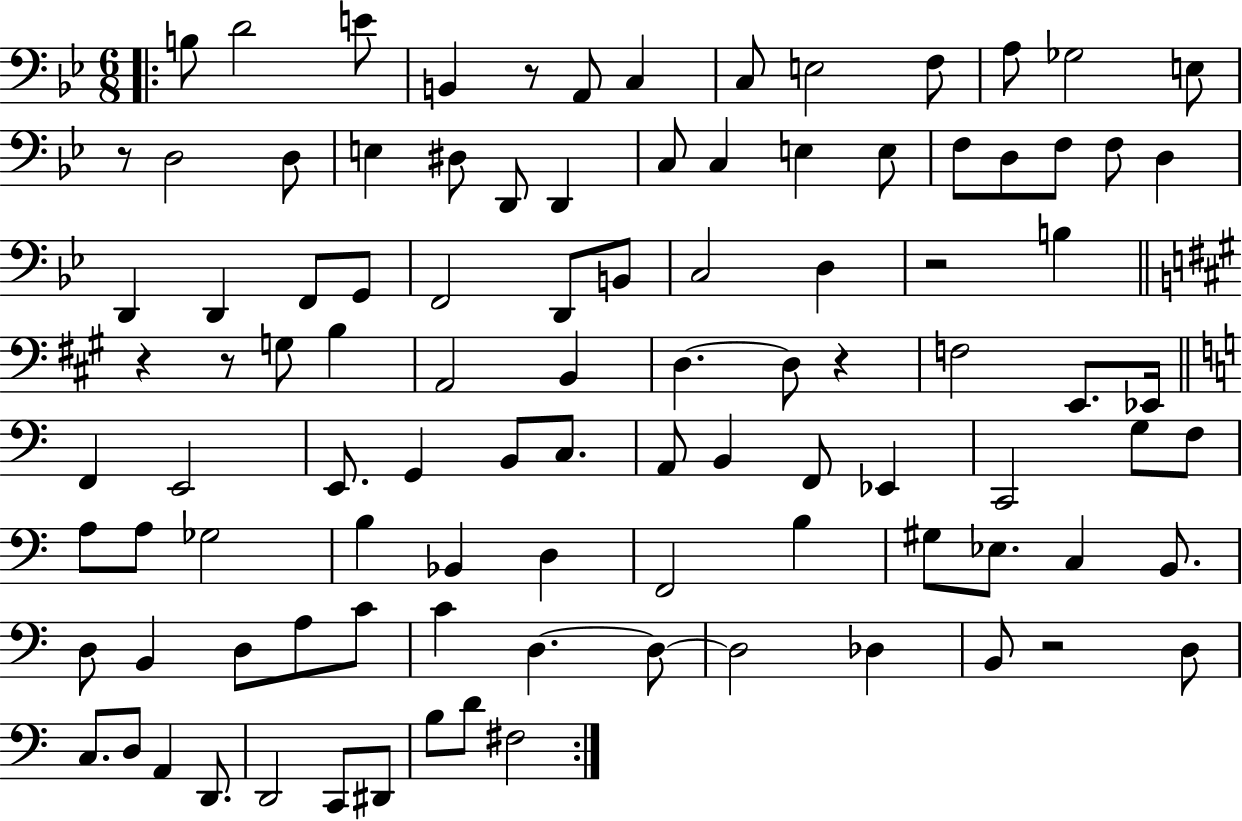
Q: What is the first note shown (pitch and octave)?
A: B3